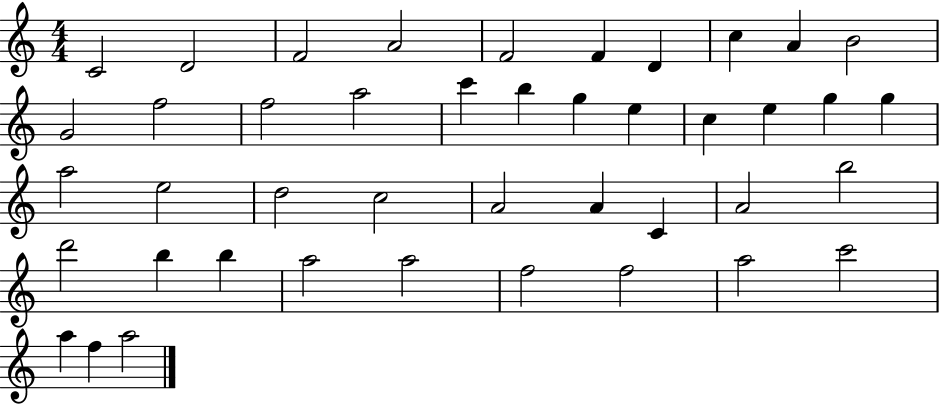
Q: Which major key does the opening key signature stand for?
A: C major